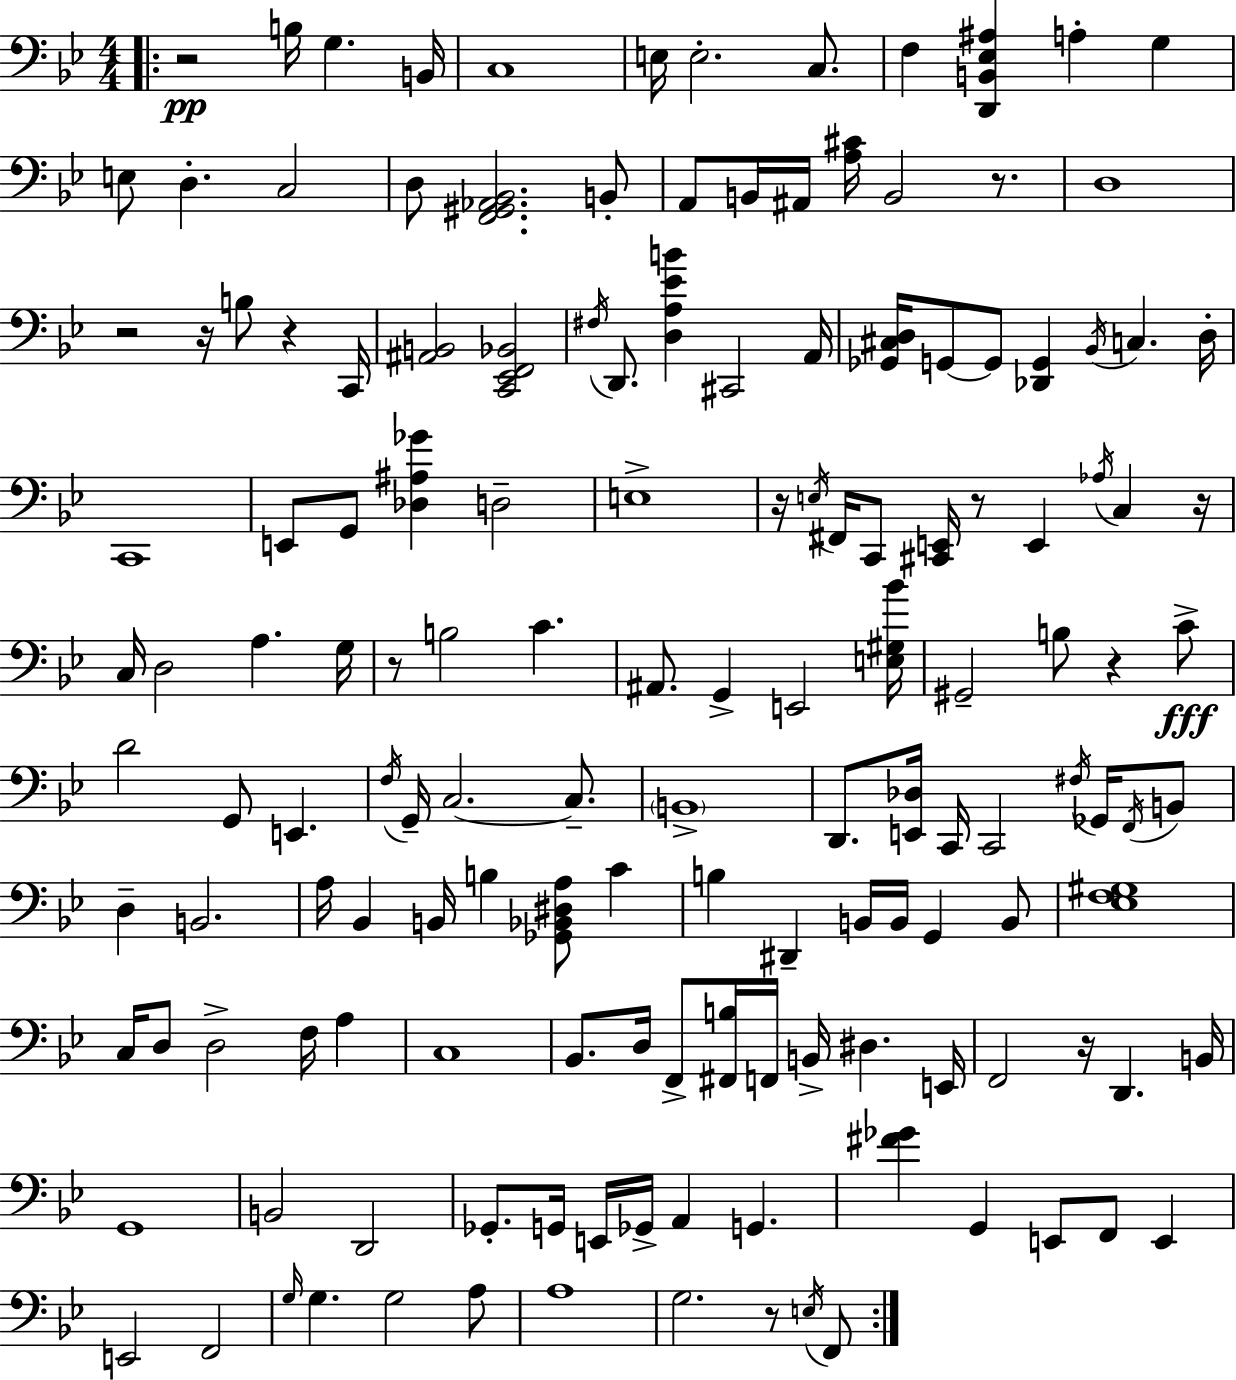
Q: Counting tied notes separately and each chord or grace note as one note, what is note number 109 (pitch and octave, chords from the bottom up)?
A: D#3